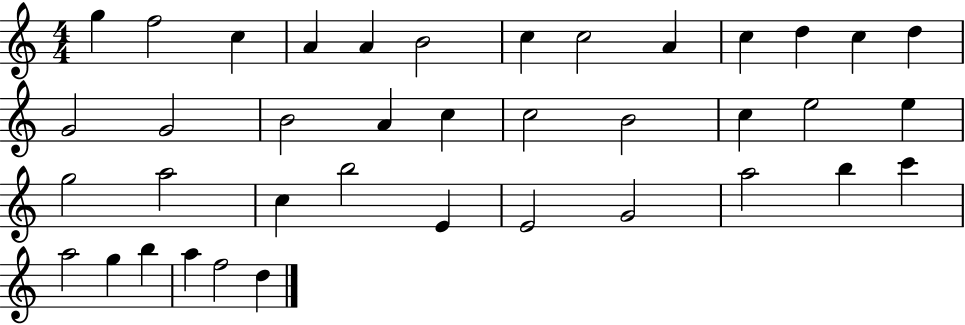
{
  \clef treble
  \numericTimeSignature
  \time 4/4
  \key c \major
  g''4 f''2 c''4 | a'4 a'4 b'2 | c''4 c''2 a'4 | c''4 d''4 c''4 d''4 | \break g'2 g'2 | b'2 a'4 c''4 | c''2 b'2 | c''4 e''2 e''4 | \break g''2 a''2 | c''4 b''2 e'4 | e'2 g'2 | a''2 b''4 c'''4 | \break a''2 g''4 b''4 | a''4 f''2 d''4 | \bar "|."
}